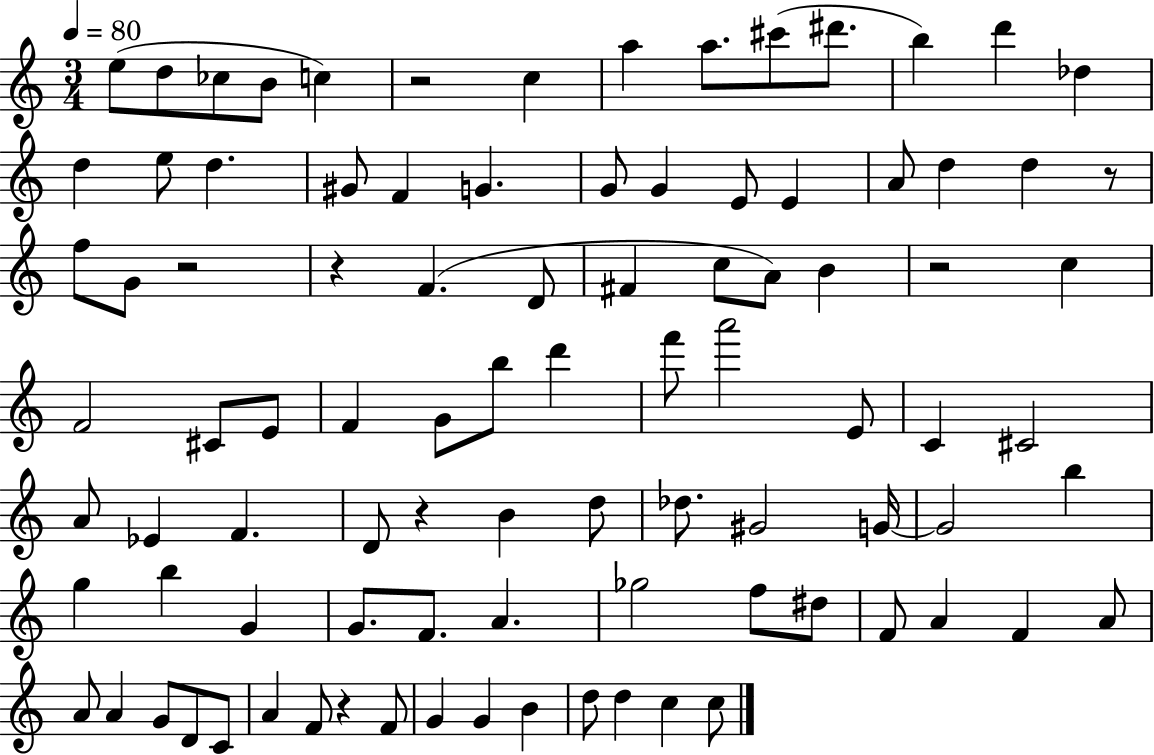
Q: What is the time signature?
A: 3/4